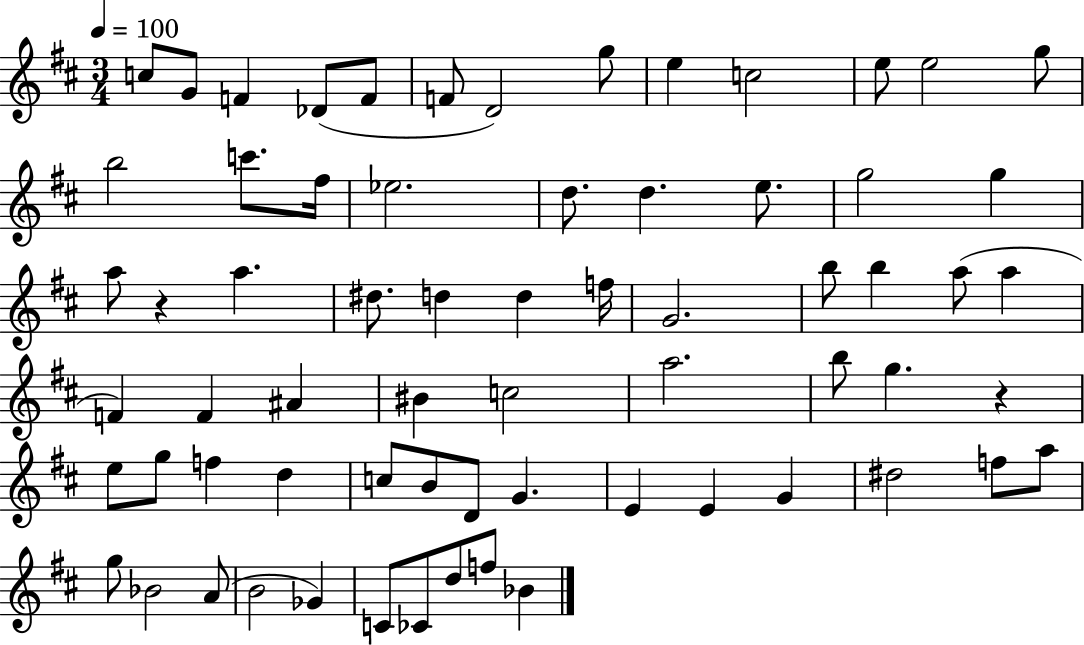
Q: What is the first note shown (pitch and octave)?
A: C5